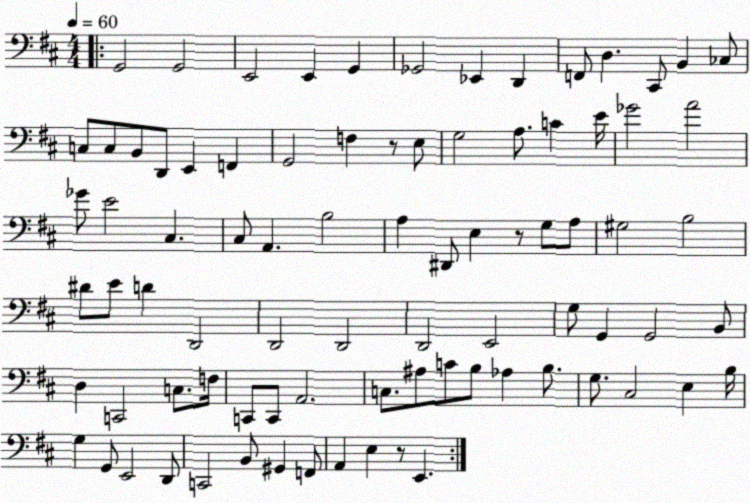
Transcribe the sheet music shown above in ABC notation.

X:1
T:
M:4/4
L:1/8
Q:1/4=60
K:D clef=bass
|: G,,4 G,,4 | E,,4 E,,2 G,,2 | _G,,4 _E,,2 D,,2 | =F,, D,3 C,, B,,2 _C, |
=C, =C, B,, D,, E,,2 =F,,2 | G,,4 =F,2 z E, | G,4 A,3/2 =C2 E/2 | _G4 A4 |
_G E4 C,3 | C, A,,3 B,4 | A,2 ^D,, E,2 z G, A, | ^G,4 B,4 |
^D E =D2 =D,,4 | D,,4 D,,4 | D,,4 E,,4 | G, G,,2 G,,4 B,, |
D,2 =C,,4 =C,3/2 =F,/2 | =C,, =C,, A,,6 | =C,3/2 ^A, =C B, _A,2 B,3/2 | G,3/2 C,4 E,2 B,/2 |
G,2 G,, E,,4 D,, | =C,,4 B,, ^G,,2 =F,, | A,,2 E,2 z E,,3 :|